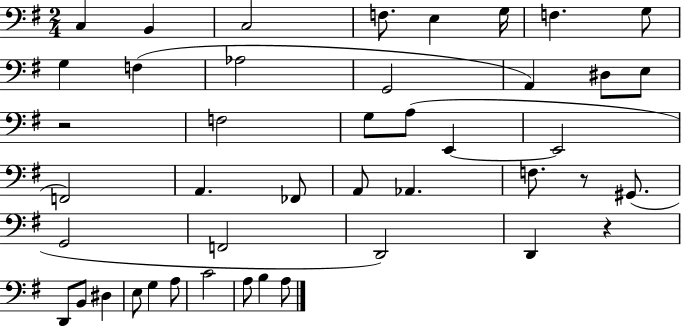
{
  \clef bass
  \numericTimeSignature
  \time 2/4
  \key g \major
  c4 b,4 | c2 | f8. e4 g16 | f4. g8 | \break g4 f4( | aes2 | g,2 | a,4) dis8 e8 | \break r2 | f2 | g8 a8( e,4~ | e,2 | \break f,2) | a,4. fes,8 | a,8 aes,4. | f8. r8 gis,8.( | \break g,2 | f,2 | d,2) | d,4 r4 | \break d,8 b,8 dis4 | e8 g4 a8 | c'2 | a8 b4 a8 | \break \bar "|."
}